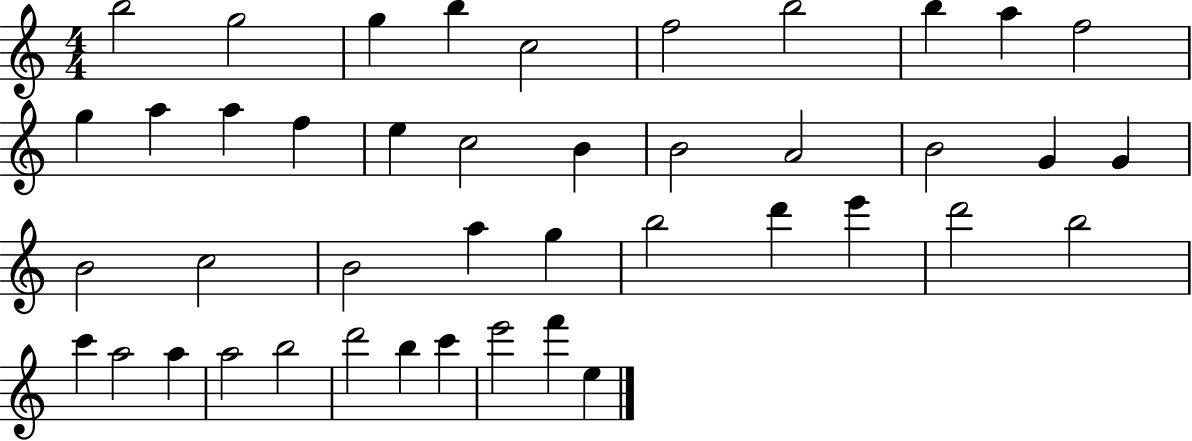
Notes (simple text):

B5/h G5/h G5/q B5/q C5/h F5/h B5/h B5/q A5/q F5/h G5/q A5/q A5/q F5/q E5/q C5/h B4/q B4/h A4/h B4/h G4/q G4/q B4/h C5/h B4/h A5/q G5/q B5/h D6/q E6/q D6/h B5/h C6/q A5/h A5/q A5/h B5/h D6/h B5/q C6/q E6/h F6/q E5/q